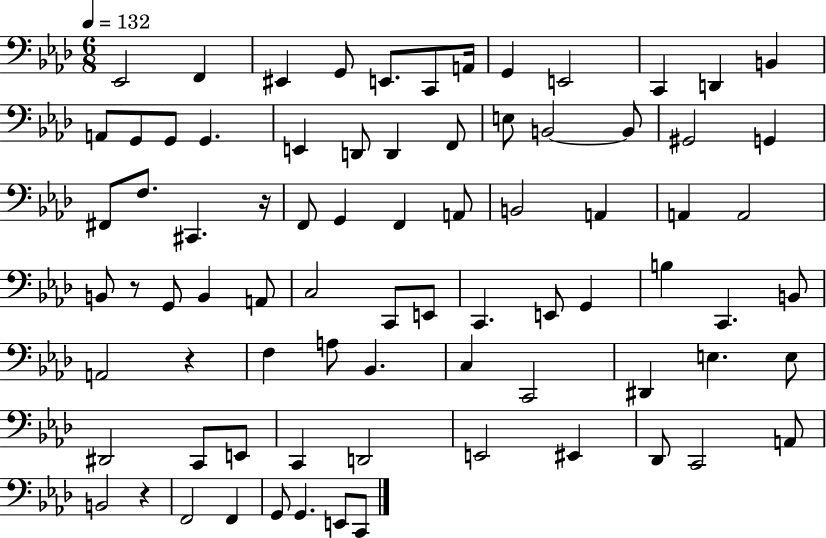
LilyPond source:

{
  \clef bass
  \numericTimeSignature
  \time 6/8
  \key aes \major
  \tempo 4 = 132
  ees,2 f,4 | eis,4 g,8 e,8. c,8 a,16 | g,4 e,2 | c,4 d,4 b,4 | \break a,8 g,8 g,8 g,4. | e,4 d,8 d,4 f,8 | e8 b,2~ b,8 | gis,2 g,4 | \break fis,8 f8. cis,4. r16 | f,8 g,4 f,4 a,8 | b,2 a,4 | a,4 a,2 | \break b,8 r8 g,8 b,4 a,8 | c2 c,8 e,8 | c,4. e,8 g,4 | b4 c,4. b,8 | \break a,2 r4 | f4 a8 bes,4. | c4 c,2 | dis,4 e4. e8 | \break dis,2 c,8 e,8 | c,4 d,2 | e,2 eis,4 | des,8 c,2 a,8 | \break b,2 r4 | f,2 f,4 | g,8 g,4. e,8 c,8 | \bar "|."
}